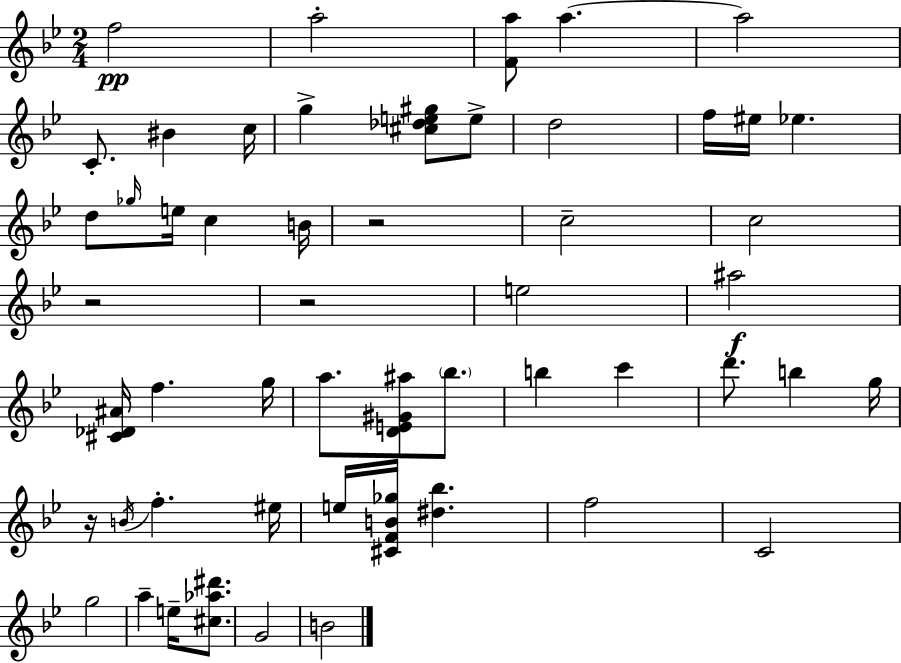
F5/h A5/h [F4,A5]/e A5/q. A5/h C4/e. B#4/q C5/s G5/q [C#5,Db5,E5,G#5]/e E5/e D5/h F5/s E#5/s Eb5/q. D5/e {Gb5/s} E5/s C5/q B4/s R/h C5/h C5/h R/h R/h E5/h A#5/h [C#4,Db4,A#4]/s F5/q. G5/s A5/e. [D4,E4,G#4,A#5]/e Bb5/e. B5/q C6/q D6/e. B5/q G5/s R/s {B4/s} F5/q. E#5/s E5/s [C#4,F4,B4,Gb5]/s [D#5,Bb5]/q. F5/h C4/h G5/h A5/q E5/s [C#5,Ab5,D#6]/e. G4/h B4/h